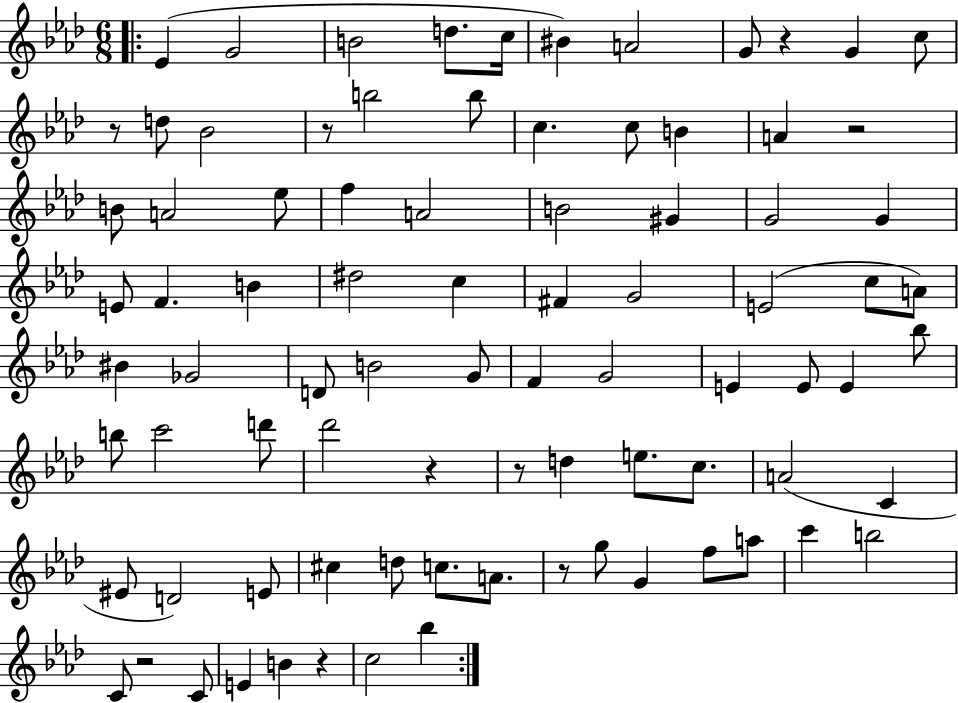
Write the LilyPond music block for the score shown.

{
  \clef treble
  \numericTimeSignature
  \time 6/8
  \key aes \major
  \repeat volta 2 { \bar ".|:" ees'4( g'2 | b'2 d''8. c''16 | bis'4) a'2 | g'8 r4 g'4 c''8 | \break r8 d''8 bes'2 | r8 b''2 b''8 | c''4. c''8 b'4 | a'4 r2 | \break b'8 a'2 ees''8 | f''4 a'2 | b'2 gis'4 | g'2 g'4 | \break e'8 f'4. b'4 | dis''2 c''4 | fis'4 g'2 | e'2( c''8 a'8) | \break bis'4 ges'2 | d'8 b'2 g'8 | f'4 g'2 | e'4 e'8 e'4 bes''8 | \break b''8 c'''2 d'''8 | des'''2 r4 | r8 d''4 e''8. c''8. | a'2( c'4 | \break eis'8 d'2) e'8 | cis''4 d''8 c''8. a'8. | r8 g''8 g'4 f''8 a''8 | c'''4 b''2 | \break c'8 r2 c'8 | e'4 b'4 r4 | c''2 bes''4 | }
}